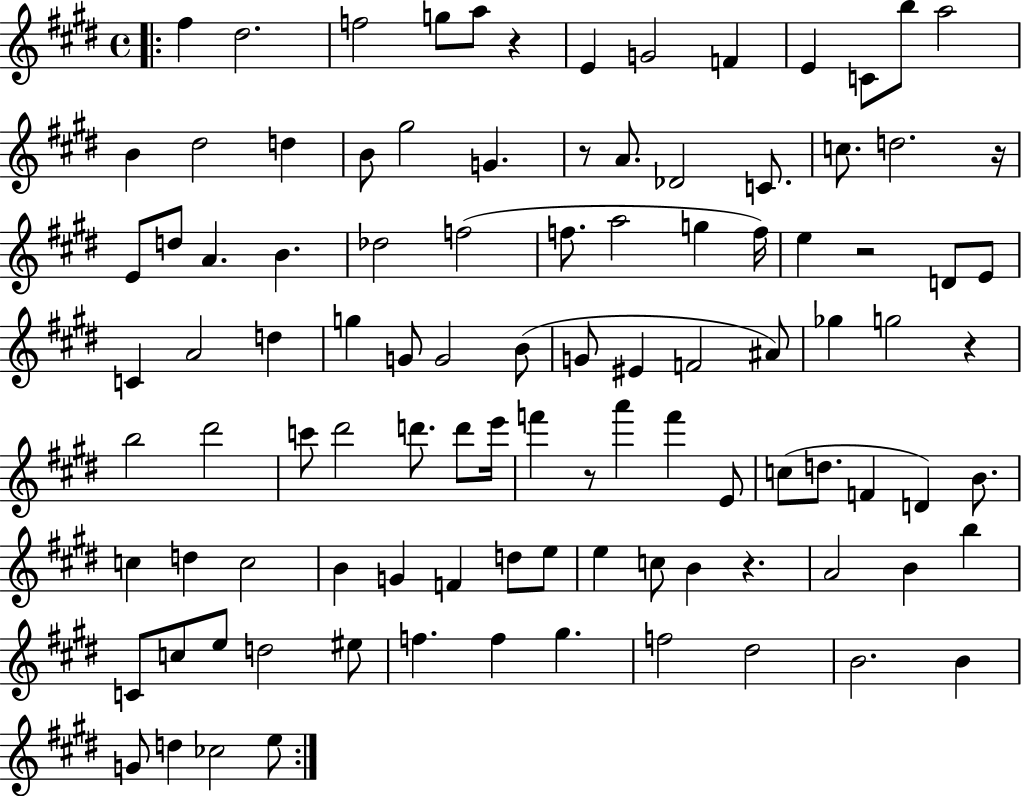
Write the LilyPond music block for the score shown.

{
  \clef treble
  \time 4/4
  \defaultTimeSignature
  \key e \major
  \repeat volta 2 { \bar ".|:" fis''4 dis''2. | f''2 g''8 a''8 r4 | e'4 g'2 f'4 | e'4 c'8 b''8 a''2 | \break b'4 dis''2 d''4 | b'8 gis''2 g'4. | r8 a'8. des'2 c'8. | c''8. d''2. r16 | \break e'8 d''8 a'4. b'4. | des''2 f''2( | f''8. a''2 g''4 f''16) | e''4 r2 d'8 e'8 | \break c'4 a'2 d''4 | g''4 g'8 g'2 b'8( | g'8 eis'4 f'2 ais'8) | ges''4 g''2 r4 | \break b''2 dis'''2 | c'''8 dis'''2 d'''8. d'''8 e'''16 | f'''4 r8 a'''4 f'''4 e'8 | c''8( d''8. f'4 d'4) b'8. | \break c''4 d''4 c''2 | b'4 g'4 f'4 d''8 e''8 | e''4 c''8 b'4 r4. | a'2 b'4 b''4 | \break c'8 c''8 e''8 d''2 eis''8 | f''4. f''4 gis''4. | f''2 dis''2 | b'2. b'4 | \break g'8 d''4 ces''2 e''8 | }
}